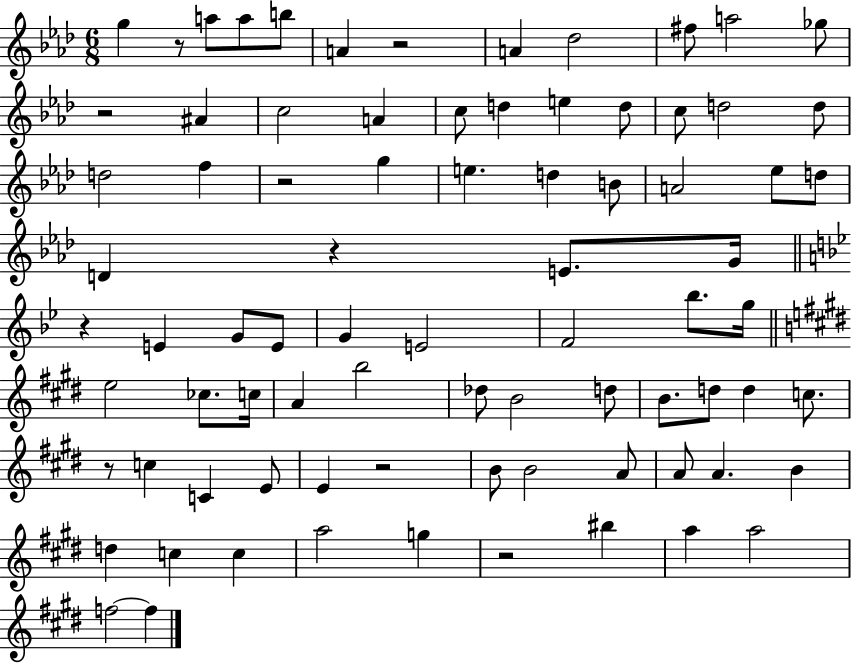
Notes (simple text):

G5/q R/e A5/e A5/e B5/e A4/q R/h A4/q Db5/h F#5/e A5/h Gb5/e R/h A#4/q C5/h A4/q C5/e D5/q E5/q D5/e C5/e D5/h D5/e D5/h F5/q R/h G5/q E5/q. D5/q B4/e A4/h Eb5/e D5/e D4/q R/q E4/e. G4/s R/q E4/q G4/e E4/e G4/q E4/h F4/h Bb5/e. G5/s E5/h Cb5/e. C5/s A4/q B5/h Db5/e B4/h D5/e B4/e. D5/e D5/q C5/e. R/e C5/q C4/q E4/e E4/q R/h B4/e B4/h A4/e A4/e A4/q. B4/q D5/q C5/q C5/q A5/h G5/q R/h B#5/q A5/q A5/h F5/h F5/q